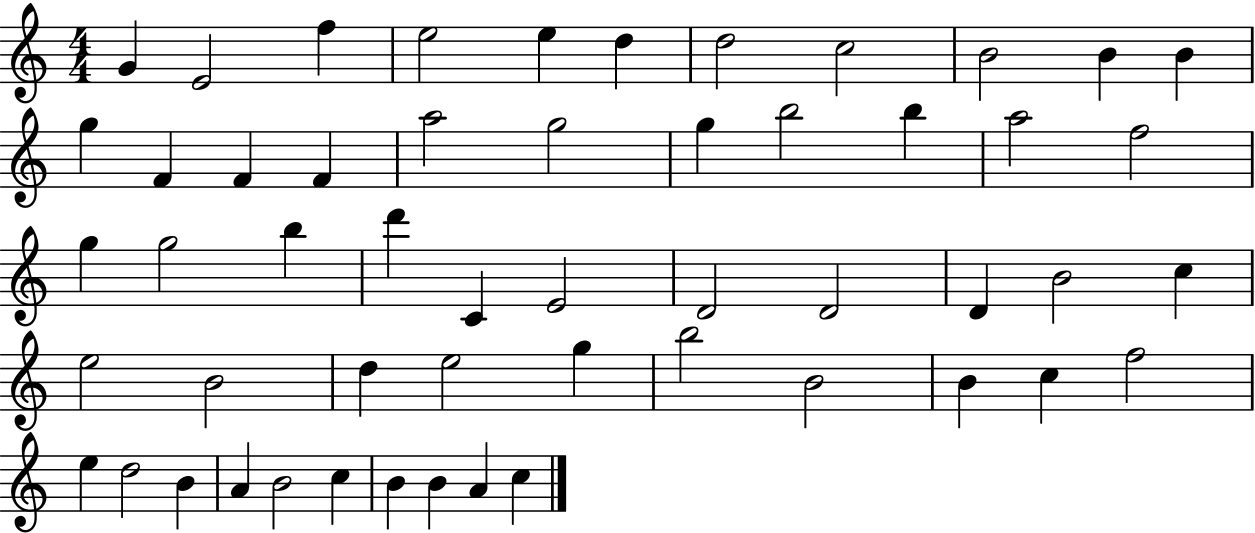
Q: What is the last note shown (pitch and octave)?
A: C5